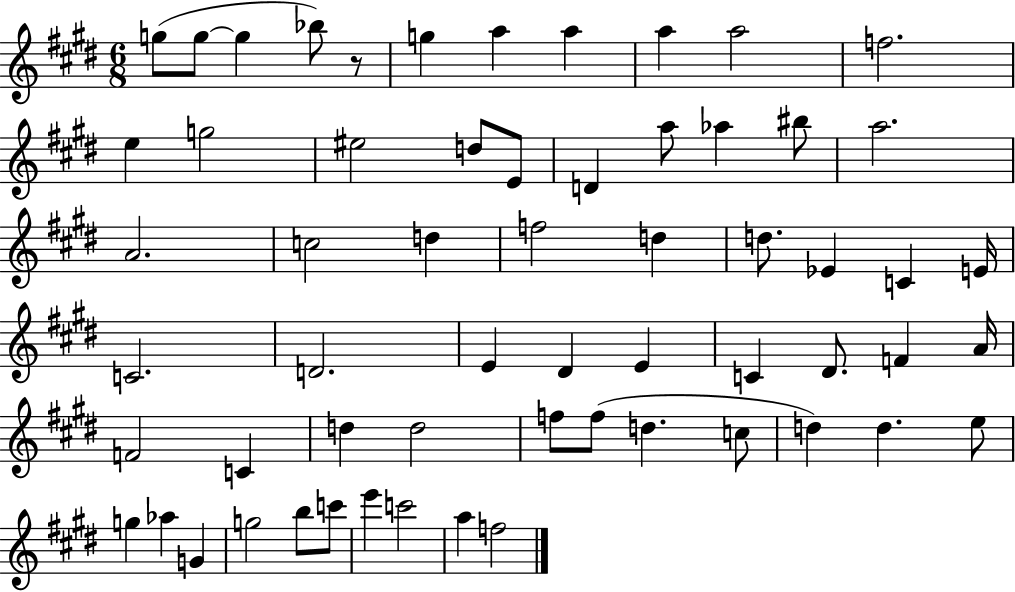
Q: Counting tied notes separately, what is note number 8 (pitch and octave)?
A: A5